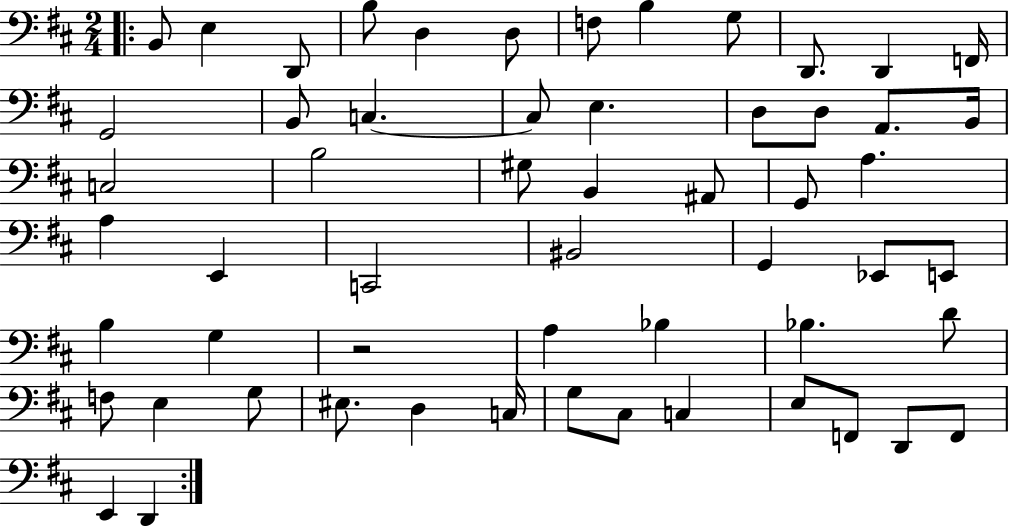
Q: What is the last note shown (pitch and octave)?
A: D2